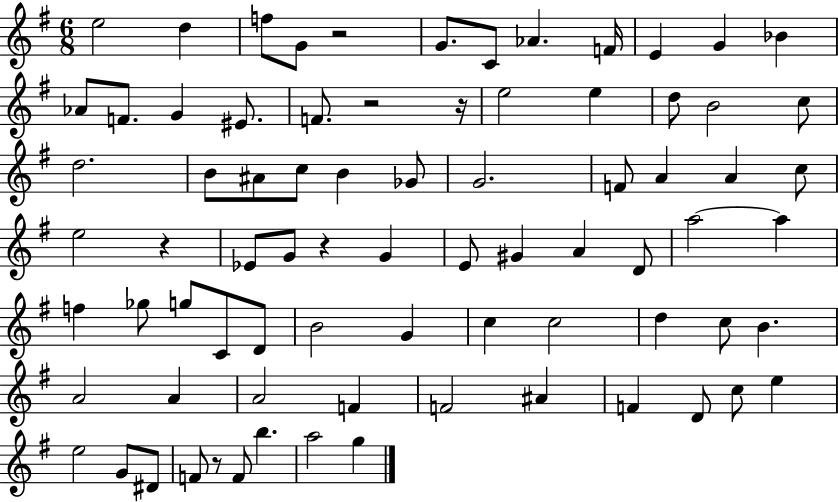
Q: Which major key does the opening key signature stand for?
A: G major